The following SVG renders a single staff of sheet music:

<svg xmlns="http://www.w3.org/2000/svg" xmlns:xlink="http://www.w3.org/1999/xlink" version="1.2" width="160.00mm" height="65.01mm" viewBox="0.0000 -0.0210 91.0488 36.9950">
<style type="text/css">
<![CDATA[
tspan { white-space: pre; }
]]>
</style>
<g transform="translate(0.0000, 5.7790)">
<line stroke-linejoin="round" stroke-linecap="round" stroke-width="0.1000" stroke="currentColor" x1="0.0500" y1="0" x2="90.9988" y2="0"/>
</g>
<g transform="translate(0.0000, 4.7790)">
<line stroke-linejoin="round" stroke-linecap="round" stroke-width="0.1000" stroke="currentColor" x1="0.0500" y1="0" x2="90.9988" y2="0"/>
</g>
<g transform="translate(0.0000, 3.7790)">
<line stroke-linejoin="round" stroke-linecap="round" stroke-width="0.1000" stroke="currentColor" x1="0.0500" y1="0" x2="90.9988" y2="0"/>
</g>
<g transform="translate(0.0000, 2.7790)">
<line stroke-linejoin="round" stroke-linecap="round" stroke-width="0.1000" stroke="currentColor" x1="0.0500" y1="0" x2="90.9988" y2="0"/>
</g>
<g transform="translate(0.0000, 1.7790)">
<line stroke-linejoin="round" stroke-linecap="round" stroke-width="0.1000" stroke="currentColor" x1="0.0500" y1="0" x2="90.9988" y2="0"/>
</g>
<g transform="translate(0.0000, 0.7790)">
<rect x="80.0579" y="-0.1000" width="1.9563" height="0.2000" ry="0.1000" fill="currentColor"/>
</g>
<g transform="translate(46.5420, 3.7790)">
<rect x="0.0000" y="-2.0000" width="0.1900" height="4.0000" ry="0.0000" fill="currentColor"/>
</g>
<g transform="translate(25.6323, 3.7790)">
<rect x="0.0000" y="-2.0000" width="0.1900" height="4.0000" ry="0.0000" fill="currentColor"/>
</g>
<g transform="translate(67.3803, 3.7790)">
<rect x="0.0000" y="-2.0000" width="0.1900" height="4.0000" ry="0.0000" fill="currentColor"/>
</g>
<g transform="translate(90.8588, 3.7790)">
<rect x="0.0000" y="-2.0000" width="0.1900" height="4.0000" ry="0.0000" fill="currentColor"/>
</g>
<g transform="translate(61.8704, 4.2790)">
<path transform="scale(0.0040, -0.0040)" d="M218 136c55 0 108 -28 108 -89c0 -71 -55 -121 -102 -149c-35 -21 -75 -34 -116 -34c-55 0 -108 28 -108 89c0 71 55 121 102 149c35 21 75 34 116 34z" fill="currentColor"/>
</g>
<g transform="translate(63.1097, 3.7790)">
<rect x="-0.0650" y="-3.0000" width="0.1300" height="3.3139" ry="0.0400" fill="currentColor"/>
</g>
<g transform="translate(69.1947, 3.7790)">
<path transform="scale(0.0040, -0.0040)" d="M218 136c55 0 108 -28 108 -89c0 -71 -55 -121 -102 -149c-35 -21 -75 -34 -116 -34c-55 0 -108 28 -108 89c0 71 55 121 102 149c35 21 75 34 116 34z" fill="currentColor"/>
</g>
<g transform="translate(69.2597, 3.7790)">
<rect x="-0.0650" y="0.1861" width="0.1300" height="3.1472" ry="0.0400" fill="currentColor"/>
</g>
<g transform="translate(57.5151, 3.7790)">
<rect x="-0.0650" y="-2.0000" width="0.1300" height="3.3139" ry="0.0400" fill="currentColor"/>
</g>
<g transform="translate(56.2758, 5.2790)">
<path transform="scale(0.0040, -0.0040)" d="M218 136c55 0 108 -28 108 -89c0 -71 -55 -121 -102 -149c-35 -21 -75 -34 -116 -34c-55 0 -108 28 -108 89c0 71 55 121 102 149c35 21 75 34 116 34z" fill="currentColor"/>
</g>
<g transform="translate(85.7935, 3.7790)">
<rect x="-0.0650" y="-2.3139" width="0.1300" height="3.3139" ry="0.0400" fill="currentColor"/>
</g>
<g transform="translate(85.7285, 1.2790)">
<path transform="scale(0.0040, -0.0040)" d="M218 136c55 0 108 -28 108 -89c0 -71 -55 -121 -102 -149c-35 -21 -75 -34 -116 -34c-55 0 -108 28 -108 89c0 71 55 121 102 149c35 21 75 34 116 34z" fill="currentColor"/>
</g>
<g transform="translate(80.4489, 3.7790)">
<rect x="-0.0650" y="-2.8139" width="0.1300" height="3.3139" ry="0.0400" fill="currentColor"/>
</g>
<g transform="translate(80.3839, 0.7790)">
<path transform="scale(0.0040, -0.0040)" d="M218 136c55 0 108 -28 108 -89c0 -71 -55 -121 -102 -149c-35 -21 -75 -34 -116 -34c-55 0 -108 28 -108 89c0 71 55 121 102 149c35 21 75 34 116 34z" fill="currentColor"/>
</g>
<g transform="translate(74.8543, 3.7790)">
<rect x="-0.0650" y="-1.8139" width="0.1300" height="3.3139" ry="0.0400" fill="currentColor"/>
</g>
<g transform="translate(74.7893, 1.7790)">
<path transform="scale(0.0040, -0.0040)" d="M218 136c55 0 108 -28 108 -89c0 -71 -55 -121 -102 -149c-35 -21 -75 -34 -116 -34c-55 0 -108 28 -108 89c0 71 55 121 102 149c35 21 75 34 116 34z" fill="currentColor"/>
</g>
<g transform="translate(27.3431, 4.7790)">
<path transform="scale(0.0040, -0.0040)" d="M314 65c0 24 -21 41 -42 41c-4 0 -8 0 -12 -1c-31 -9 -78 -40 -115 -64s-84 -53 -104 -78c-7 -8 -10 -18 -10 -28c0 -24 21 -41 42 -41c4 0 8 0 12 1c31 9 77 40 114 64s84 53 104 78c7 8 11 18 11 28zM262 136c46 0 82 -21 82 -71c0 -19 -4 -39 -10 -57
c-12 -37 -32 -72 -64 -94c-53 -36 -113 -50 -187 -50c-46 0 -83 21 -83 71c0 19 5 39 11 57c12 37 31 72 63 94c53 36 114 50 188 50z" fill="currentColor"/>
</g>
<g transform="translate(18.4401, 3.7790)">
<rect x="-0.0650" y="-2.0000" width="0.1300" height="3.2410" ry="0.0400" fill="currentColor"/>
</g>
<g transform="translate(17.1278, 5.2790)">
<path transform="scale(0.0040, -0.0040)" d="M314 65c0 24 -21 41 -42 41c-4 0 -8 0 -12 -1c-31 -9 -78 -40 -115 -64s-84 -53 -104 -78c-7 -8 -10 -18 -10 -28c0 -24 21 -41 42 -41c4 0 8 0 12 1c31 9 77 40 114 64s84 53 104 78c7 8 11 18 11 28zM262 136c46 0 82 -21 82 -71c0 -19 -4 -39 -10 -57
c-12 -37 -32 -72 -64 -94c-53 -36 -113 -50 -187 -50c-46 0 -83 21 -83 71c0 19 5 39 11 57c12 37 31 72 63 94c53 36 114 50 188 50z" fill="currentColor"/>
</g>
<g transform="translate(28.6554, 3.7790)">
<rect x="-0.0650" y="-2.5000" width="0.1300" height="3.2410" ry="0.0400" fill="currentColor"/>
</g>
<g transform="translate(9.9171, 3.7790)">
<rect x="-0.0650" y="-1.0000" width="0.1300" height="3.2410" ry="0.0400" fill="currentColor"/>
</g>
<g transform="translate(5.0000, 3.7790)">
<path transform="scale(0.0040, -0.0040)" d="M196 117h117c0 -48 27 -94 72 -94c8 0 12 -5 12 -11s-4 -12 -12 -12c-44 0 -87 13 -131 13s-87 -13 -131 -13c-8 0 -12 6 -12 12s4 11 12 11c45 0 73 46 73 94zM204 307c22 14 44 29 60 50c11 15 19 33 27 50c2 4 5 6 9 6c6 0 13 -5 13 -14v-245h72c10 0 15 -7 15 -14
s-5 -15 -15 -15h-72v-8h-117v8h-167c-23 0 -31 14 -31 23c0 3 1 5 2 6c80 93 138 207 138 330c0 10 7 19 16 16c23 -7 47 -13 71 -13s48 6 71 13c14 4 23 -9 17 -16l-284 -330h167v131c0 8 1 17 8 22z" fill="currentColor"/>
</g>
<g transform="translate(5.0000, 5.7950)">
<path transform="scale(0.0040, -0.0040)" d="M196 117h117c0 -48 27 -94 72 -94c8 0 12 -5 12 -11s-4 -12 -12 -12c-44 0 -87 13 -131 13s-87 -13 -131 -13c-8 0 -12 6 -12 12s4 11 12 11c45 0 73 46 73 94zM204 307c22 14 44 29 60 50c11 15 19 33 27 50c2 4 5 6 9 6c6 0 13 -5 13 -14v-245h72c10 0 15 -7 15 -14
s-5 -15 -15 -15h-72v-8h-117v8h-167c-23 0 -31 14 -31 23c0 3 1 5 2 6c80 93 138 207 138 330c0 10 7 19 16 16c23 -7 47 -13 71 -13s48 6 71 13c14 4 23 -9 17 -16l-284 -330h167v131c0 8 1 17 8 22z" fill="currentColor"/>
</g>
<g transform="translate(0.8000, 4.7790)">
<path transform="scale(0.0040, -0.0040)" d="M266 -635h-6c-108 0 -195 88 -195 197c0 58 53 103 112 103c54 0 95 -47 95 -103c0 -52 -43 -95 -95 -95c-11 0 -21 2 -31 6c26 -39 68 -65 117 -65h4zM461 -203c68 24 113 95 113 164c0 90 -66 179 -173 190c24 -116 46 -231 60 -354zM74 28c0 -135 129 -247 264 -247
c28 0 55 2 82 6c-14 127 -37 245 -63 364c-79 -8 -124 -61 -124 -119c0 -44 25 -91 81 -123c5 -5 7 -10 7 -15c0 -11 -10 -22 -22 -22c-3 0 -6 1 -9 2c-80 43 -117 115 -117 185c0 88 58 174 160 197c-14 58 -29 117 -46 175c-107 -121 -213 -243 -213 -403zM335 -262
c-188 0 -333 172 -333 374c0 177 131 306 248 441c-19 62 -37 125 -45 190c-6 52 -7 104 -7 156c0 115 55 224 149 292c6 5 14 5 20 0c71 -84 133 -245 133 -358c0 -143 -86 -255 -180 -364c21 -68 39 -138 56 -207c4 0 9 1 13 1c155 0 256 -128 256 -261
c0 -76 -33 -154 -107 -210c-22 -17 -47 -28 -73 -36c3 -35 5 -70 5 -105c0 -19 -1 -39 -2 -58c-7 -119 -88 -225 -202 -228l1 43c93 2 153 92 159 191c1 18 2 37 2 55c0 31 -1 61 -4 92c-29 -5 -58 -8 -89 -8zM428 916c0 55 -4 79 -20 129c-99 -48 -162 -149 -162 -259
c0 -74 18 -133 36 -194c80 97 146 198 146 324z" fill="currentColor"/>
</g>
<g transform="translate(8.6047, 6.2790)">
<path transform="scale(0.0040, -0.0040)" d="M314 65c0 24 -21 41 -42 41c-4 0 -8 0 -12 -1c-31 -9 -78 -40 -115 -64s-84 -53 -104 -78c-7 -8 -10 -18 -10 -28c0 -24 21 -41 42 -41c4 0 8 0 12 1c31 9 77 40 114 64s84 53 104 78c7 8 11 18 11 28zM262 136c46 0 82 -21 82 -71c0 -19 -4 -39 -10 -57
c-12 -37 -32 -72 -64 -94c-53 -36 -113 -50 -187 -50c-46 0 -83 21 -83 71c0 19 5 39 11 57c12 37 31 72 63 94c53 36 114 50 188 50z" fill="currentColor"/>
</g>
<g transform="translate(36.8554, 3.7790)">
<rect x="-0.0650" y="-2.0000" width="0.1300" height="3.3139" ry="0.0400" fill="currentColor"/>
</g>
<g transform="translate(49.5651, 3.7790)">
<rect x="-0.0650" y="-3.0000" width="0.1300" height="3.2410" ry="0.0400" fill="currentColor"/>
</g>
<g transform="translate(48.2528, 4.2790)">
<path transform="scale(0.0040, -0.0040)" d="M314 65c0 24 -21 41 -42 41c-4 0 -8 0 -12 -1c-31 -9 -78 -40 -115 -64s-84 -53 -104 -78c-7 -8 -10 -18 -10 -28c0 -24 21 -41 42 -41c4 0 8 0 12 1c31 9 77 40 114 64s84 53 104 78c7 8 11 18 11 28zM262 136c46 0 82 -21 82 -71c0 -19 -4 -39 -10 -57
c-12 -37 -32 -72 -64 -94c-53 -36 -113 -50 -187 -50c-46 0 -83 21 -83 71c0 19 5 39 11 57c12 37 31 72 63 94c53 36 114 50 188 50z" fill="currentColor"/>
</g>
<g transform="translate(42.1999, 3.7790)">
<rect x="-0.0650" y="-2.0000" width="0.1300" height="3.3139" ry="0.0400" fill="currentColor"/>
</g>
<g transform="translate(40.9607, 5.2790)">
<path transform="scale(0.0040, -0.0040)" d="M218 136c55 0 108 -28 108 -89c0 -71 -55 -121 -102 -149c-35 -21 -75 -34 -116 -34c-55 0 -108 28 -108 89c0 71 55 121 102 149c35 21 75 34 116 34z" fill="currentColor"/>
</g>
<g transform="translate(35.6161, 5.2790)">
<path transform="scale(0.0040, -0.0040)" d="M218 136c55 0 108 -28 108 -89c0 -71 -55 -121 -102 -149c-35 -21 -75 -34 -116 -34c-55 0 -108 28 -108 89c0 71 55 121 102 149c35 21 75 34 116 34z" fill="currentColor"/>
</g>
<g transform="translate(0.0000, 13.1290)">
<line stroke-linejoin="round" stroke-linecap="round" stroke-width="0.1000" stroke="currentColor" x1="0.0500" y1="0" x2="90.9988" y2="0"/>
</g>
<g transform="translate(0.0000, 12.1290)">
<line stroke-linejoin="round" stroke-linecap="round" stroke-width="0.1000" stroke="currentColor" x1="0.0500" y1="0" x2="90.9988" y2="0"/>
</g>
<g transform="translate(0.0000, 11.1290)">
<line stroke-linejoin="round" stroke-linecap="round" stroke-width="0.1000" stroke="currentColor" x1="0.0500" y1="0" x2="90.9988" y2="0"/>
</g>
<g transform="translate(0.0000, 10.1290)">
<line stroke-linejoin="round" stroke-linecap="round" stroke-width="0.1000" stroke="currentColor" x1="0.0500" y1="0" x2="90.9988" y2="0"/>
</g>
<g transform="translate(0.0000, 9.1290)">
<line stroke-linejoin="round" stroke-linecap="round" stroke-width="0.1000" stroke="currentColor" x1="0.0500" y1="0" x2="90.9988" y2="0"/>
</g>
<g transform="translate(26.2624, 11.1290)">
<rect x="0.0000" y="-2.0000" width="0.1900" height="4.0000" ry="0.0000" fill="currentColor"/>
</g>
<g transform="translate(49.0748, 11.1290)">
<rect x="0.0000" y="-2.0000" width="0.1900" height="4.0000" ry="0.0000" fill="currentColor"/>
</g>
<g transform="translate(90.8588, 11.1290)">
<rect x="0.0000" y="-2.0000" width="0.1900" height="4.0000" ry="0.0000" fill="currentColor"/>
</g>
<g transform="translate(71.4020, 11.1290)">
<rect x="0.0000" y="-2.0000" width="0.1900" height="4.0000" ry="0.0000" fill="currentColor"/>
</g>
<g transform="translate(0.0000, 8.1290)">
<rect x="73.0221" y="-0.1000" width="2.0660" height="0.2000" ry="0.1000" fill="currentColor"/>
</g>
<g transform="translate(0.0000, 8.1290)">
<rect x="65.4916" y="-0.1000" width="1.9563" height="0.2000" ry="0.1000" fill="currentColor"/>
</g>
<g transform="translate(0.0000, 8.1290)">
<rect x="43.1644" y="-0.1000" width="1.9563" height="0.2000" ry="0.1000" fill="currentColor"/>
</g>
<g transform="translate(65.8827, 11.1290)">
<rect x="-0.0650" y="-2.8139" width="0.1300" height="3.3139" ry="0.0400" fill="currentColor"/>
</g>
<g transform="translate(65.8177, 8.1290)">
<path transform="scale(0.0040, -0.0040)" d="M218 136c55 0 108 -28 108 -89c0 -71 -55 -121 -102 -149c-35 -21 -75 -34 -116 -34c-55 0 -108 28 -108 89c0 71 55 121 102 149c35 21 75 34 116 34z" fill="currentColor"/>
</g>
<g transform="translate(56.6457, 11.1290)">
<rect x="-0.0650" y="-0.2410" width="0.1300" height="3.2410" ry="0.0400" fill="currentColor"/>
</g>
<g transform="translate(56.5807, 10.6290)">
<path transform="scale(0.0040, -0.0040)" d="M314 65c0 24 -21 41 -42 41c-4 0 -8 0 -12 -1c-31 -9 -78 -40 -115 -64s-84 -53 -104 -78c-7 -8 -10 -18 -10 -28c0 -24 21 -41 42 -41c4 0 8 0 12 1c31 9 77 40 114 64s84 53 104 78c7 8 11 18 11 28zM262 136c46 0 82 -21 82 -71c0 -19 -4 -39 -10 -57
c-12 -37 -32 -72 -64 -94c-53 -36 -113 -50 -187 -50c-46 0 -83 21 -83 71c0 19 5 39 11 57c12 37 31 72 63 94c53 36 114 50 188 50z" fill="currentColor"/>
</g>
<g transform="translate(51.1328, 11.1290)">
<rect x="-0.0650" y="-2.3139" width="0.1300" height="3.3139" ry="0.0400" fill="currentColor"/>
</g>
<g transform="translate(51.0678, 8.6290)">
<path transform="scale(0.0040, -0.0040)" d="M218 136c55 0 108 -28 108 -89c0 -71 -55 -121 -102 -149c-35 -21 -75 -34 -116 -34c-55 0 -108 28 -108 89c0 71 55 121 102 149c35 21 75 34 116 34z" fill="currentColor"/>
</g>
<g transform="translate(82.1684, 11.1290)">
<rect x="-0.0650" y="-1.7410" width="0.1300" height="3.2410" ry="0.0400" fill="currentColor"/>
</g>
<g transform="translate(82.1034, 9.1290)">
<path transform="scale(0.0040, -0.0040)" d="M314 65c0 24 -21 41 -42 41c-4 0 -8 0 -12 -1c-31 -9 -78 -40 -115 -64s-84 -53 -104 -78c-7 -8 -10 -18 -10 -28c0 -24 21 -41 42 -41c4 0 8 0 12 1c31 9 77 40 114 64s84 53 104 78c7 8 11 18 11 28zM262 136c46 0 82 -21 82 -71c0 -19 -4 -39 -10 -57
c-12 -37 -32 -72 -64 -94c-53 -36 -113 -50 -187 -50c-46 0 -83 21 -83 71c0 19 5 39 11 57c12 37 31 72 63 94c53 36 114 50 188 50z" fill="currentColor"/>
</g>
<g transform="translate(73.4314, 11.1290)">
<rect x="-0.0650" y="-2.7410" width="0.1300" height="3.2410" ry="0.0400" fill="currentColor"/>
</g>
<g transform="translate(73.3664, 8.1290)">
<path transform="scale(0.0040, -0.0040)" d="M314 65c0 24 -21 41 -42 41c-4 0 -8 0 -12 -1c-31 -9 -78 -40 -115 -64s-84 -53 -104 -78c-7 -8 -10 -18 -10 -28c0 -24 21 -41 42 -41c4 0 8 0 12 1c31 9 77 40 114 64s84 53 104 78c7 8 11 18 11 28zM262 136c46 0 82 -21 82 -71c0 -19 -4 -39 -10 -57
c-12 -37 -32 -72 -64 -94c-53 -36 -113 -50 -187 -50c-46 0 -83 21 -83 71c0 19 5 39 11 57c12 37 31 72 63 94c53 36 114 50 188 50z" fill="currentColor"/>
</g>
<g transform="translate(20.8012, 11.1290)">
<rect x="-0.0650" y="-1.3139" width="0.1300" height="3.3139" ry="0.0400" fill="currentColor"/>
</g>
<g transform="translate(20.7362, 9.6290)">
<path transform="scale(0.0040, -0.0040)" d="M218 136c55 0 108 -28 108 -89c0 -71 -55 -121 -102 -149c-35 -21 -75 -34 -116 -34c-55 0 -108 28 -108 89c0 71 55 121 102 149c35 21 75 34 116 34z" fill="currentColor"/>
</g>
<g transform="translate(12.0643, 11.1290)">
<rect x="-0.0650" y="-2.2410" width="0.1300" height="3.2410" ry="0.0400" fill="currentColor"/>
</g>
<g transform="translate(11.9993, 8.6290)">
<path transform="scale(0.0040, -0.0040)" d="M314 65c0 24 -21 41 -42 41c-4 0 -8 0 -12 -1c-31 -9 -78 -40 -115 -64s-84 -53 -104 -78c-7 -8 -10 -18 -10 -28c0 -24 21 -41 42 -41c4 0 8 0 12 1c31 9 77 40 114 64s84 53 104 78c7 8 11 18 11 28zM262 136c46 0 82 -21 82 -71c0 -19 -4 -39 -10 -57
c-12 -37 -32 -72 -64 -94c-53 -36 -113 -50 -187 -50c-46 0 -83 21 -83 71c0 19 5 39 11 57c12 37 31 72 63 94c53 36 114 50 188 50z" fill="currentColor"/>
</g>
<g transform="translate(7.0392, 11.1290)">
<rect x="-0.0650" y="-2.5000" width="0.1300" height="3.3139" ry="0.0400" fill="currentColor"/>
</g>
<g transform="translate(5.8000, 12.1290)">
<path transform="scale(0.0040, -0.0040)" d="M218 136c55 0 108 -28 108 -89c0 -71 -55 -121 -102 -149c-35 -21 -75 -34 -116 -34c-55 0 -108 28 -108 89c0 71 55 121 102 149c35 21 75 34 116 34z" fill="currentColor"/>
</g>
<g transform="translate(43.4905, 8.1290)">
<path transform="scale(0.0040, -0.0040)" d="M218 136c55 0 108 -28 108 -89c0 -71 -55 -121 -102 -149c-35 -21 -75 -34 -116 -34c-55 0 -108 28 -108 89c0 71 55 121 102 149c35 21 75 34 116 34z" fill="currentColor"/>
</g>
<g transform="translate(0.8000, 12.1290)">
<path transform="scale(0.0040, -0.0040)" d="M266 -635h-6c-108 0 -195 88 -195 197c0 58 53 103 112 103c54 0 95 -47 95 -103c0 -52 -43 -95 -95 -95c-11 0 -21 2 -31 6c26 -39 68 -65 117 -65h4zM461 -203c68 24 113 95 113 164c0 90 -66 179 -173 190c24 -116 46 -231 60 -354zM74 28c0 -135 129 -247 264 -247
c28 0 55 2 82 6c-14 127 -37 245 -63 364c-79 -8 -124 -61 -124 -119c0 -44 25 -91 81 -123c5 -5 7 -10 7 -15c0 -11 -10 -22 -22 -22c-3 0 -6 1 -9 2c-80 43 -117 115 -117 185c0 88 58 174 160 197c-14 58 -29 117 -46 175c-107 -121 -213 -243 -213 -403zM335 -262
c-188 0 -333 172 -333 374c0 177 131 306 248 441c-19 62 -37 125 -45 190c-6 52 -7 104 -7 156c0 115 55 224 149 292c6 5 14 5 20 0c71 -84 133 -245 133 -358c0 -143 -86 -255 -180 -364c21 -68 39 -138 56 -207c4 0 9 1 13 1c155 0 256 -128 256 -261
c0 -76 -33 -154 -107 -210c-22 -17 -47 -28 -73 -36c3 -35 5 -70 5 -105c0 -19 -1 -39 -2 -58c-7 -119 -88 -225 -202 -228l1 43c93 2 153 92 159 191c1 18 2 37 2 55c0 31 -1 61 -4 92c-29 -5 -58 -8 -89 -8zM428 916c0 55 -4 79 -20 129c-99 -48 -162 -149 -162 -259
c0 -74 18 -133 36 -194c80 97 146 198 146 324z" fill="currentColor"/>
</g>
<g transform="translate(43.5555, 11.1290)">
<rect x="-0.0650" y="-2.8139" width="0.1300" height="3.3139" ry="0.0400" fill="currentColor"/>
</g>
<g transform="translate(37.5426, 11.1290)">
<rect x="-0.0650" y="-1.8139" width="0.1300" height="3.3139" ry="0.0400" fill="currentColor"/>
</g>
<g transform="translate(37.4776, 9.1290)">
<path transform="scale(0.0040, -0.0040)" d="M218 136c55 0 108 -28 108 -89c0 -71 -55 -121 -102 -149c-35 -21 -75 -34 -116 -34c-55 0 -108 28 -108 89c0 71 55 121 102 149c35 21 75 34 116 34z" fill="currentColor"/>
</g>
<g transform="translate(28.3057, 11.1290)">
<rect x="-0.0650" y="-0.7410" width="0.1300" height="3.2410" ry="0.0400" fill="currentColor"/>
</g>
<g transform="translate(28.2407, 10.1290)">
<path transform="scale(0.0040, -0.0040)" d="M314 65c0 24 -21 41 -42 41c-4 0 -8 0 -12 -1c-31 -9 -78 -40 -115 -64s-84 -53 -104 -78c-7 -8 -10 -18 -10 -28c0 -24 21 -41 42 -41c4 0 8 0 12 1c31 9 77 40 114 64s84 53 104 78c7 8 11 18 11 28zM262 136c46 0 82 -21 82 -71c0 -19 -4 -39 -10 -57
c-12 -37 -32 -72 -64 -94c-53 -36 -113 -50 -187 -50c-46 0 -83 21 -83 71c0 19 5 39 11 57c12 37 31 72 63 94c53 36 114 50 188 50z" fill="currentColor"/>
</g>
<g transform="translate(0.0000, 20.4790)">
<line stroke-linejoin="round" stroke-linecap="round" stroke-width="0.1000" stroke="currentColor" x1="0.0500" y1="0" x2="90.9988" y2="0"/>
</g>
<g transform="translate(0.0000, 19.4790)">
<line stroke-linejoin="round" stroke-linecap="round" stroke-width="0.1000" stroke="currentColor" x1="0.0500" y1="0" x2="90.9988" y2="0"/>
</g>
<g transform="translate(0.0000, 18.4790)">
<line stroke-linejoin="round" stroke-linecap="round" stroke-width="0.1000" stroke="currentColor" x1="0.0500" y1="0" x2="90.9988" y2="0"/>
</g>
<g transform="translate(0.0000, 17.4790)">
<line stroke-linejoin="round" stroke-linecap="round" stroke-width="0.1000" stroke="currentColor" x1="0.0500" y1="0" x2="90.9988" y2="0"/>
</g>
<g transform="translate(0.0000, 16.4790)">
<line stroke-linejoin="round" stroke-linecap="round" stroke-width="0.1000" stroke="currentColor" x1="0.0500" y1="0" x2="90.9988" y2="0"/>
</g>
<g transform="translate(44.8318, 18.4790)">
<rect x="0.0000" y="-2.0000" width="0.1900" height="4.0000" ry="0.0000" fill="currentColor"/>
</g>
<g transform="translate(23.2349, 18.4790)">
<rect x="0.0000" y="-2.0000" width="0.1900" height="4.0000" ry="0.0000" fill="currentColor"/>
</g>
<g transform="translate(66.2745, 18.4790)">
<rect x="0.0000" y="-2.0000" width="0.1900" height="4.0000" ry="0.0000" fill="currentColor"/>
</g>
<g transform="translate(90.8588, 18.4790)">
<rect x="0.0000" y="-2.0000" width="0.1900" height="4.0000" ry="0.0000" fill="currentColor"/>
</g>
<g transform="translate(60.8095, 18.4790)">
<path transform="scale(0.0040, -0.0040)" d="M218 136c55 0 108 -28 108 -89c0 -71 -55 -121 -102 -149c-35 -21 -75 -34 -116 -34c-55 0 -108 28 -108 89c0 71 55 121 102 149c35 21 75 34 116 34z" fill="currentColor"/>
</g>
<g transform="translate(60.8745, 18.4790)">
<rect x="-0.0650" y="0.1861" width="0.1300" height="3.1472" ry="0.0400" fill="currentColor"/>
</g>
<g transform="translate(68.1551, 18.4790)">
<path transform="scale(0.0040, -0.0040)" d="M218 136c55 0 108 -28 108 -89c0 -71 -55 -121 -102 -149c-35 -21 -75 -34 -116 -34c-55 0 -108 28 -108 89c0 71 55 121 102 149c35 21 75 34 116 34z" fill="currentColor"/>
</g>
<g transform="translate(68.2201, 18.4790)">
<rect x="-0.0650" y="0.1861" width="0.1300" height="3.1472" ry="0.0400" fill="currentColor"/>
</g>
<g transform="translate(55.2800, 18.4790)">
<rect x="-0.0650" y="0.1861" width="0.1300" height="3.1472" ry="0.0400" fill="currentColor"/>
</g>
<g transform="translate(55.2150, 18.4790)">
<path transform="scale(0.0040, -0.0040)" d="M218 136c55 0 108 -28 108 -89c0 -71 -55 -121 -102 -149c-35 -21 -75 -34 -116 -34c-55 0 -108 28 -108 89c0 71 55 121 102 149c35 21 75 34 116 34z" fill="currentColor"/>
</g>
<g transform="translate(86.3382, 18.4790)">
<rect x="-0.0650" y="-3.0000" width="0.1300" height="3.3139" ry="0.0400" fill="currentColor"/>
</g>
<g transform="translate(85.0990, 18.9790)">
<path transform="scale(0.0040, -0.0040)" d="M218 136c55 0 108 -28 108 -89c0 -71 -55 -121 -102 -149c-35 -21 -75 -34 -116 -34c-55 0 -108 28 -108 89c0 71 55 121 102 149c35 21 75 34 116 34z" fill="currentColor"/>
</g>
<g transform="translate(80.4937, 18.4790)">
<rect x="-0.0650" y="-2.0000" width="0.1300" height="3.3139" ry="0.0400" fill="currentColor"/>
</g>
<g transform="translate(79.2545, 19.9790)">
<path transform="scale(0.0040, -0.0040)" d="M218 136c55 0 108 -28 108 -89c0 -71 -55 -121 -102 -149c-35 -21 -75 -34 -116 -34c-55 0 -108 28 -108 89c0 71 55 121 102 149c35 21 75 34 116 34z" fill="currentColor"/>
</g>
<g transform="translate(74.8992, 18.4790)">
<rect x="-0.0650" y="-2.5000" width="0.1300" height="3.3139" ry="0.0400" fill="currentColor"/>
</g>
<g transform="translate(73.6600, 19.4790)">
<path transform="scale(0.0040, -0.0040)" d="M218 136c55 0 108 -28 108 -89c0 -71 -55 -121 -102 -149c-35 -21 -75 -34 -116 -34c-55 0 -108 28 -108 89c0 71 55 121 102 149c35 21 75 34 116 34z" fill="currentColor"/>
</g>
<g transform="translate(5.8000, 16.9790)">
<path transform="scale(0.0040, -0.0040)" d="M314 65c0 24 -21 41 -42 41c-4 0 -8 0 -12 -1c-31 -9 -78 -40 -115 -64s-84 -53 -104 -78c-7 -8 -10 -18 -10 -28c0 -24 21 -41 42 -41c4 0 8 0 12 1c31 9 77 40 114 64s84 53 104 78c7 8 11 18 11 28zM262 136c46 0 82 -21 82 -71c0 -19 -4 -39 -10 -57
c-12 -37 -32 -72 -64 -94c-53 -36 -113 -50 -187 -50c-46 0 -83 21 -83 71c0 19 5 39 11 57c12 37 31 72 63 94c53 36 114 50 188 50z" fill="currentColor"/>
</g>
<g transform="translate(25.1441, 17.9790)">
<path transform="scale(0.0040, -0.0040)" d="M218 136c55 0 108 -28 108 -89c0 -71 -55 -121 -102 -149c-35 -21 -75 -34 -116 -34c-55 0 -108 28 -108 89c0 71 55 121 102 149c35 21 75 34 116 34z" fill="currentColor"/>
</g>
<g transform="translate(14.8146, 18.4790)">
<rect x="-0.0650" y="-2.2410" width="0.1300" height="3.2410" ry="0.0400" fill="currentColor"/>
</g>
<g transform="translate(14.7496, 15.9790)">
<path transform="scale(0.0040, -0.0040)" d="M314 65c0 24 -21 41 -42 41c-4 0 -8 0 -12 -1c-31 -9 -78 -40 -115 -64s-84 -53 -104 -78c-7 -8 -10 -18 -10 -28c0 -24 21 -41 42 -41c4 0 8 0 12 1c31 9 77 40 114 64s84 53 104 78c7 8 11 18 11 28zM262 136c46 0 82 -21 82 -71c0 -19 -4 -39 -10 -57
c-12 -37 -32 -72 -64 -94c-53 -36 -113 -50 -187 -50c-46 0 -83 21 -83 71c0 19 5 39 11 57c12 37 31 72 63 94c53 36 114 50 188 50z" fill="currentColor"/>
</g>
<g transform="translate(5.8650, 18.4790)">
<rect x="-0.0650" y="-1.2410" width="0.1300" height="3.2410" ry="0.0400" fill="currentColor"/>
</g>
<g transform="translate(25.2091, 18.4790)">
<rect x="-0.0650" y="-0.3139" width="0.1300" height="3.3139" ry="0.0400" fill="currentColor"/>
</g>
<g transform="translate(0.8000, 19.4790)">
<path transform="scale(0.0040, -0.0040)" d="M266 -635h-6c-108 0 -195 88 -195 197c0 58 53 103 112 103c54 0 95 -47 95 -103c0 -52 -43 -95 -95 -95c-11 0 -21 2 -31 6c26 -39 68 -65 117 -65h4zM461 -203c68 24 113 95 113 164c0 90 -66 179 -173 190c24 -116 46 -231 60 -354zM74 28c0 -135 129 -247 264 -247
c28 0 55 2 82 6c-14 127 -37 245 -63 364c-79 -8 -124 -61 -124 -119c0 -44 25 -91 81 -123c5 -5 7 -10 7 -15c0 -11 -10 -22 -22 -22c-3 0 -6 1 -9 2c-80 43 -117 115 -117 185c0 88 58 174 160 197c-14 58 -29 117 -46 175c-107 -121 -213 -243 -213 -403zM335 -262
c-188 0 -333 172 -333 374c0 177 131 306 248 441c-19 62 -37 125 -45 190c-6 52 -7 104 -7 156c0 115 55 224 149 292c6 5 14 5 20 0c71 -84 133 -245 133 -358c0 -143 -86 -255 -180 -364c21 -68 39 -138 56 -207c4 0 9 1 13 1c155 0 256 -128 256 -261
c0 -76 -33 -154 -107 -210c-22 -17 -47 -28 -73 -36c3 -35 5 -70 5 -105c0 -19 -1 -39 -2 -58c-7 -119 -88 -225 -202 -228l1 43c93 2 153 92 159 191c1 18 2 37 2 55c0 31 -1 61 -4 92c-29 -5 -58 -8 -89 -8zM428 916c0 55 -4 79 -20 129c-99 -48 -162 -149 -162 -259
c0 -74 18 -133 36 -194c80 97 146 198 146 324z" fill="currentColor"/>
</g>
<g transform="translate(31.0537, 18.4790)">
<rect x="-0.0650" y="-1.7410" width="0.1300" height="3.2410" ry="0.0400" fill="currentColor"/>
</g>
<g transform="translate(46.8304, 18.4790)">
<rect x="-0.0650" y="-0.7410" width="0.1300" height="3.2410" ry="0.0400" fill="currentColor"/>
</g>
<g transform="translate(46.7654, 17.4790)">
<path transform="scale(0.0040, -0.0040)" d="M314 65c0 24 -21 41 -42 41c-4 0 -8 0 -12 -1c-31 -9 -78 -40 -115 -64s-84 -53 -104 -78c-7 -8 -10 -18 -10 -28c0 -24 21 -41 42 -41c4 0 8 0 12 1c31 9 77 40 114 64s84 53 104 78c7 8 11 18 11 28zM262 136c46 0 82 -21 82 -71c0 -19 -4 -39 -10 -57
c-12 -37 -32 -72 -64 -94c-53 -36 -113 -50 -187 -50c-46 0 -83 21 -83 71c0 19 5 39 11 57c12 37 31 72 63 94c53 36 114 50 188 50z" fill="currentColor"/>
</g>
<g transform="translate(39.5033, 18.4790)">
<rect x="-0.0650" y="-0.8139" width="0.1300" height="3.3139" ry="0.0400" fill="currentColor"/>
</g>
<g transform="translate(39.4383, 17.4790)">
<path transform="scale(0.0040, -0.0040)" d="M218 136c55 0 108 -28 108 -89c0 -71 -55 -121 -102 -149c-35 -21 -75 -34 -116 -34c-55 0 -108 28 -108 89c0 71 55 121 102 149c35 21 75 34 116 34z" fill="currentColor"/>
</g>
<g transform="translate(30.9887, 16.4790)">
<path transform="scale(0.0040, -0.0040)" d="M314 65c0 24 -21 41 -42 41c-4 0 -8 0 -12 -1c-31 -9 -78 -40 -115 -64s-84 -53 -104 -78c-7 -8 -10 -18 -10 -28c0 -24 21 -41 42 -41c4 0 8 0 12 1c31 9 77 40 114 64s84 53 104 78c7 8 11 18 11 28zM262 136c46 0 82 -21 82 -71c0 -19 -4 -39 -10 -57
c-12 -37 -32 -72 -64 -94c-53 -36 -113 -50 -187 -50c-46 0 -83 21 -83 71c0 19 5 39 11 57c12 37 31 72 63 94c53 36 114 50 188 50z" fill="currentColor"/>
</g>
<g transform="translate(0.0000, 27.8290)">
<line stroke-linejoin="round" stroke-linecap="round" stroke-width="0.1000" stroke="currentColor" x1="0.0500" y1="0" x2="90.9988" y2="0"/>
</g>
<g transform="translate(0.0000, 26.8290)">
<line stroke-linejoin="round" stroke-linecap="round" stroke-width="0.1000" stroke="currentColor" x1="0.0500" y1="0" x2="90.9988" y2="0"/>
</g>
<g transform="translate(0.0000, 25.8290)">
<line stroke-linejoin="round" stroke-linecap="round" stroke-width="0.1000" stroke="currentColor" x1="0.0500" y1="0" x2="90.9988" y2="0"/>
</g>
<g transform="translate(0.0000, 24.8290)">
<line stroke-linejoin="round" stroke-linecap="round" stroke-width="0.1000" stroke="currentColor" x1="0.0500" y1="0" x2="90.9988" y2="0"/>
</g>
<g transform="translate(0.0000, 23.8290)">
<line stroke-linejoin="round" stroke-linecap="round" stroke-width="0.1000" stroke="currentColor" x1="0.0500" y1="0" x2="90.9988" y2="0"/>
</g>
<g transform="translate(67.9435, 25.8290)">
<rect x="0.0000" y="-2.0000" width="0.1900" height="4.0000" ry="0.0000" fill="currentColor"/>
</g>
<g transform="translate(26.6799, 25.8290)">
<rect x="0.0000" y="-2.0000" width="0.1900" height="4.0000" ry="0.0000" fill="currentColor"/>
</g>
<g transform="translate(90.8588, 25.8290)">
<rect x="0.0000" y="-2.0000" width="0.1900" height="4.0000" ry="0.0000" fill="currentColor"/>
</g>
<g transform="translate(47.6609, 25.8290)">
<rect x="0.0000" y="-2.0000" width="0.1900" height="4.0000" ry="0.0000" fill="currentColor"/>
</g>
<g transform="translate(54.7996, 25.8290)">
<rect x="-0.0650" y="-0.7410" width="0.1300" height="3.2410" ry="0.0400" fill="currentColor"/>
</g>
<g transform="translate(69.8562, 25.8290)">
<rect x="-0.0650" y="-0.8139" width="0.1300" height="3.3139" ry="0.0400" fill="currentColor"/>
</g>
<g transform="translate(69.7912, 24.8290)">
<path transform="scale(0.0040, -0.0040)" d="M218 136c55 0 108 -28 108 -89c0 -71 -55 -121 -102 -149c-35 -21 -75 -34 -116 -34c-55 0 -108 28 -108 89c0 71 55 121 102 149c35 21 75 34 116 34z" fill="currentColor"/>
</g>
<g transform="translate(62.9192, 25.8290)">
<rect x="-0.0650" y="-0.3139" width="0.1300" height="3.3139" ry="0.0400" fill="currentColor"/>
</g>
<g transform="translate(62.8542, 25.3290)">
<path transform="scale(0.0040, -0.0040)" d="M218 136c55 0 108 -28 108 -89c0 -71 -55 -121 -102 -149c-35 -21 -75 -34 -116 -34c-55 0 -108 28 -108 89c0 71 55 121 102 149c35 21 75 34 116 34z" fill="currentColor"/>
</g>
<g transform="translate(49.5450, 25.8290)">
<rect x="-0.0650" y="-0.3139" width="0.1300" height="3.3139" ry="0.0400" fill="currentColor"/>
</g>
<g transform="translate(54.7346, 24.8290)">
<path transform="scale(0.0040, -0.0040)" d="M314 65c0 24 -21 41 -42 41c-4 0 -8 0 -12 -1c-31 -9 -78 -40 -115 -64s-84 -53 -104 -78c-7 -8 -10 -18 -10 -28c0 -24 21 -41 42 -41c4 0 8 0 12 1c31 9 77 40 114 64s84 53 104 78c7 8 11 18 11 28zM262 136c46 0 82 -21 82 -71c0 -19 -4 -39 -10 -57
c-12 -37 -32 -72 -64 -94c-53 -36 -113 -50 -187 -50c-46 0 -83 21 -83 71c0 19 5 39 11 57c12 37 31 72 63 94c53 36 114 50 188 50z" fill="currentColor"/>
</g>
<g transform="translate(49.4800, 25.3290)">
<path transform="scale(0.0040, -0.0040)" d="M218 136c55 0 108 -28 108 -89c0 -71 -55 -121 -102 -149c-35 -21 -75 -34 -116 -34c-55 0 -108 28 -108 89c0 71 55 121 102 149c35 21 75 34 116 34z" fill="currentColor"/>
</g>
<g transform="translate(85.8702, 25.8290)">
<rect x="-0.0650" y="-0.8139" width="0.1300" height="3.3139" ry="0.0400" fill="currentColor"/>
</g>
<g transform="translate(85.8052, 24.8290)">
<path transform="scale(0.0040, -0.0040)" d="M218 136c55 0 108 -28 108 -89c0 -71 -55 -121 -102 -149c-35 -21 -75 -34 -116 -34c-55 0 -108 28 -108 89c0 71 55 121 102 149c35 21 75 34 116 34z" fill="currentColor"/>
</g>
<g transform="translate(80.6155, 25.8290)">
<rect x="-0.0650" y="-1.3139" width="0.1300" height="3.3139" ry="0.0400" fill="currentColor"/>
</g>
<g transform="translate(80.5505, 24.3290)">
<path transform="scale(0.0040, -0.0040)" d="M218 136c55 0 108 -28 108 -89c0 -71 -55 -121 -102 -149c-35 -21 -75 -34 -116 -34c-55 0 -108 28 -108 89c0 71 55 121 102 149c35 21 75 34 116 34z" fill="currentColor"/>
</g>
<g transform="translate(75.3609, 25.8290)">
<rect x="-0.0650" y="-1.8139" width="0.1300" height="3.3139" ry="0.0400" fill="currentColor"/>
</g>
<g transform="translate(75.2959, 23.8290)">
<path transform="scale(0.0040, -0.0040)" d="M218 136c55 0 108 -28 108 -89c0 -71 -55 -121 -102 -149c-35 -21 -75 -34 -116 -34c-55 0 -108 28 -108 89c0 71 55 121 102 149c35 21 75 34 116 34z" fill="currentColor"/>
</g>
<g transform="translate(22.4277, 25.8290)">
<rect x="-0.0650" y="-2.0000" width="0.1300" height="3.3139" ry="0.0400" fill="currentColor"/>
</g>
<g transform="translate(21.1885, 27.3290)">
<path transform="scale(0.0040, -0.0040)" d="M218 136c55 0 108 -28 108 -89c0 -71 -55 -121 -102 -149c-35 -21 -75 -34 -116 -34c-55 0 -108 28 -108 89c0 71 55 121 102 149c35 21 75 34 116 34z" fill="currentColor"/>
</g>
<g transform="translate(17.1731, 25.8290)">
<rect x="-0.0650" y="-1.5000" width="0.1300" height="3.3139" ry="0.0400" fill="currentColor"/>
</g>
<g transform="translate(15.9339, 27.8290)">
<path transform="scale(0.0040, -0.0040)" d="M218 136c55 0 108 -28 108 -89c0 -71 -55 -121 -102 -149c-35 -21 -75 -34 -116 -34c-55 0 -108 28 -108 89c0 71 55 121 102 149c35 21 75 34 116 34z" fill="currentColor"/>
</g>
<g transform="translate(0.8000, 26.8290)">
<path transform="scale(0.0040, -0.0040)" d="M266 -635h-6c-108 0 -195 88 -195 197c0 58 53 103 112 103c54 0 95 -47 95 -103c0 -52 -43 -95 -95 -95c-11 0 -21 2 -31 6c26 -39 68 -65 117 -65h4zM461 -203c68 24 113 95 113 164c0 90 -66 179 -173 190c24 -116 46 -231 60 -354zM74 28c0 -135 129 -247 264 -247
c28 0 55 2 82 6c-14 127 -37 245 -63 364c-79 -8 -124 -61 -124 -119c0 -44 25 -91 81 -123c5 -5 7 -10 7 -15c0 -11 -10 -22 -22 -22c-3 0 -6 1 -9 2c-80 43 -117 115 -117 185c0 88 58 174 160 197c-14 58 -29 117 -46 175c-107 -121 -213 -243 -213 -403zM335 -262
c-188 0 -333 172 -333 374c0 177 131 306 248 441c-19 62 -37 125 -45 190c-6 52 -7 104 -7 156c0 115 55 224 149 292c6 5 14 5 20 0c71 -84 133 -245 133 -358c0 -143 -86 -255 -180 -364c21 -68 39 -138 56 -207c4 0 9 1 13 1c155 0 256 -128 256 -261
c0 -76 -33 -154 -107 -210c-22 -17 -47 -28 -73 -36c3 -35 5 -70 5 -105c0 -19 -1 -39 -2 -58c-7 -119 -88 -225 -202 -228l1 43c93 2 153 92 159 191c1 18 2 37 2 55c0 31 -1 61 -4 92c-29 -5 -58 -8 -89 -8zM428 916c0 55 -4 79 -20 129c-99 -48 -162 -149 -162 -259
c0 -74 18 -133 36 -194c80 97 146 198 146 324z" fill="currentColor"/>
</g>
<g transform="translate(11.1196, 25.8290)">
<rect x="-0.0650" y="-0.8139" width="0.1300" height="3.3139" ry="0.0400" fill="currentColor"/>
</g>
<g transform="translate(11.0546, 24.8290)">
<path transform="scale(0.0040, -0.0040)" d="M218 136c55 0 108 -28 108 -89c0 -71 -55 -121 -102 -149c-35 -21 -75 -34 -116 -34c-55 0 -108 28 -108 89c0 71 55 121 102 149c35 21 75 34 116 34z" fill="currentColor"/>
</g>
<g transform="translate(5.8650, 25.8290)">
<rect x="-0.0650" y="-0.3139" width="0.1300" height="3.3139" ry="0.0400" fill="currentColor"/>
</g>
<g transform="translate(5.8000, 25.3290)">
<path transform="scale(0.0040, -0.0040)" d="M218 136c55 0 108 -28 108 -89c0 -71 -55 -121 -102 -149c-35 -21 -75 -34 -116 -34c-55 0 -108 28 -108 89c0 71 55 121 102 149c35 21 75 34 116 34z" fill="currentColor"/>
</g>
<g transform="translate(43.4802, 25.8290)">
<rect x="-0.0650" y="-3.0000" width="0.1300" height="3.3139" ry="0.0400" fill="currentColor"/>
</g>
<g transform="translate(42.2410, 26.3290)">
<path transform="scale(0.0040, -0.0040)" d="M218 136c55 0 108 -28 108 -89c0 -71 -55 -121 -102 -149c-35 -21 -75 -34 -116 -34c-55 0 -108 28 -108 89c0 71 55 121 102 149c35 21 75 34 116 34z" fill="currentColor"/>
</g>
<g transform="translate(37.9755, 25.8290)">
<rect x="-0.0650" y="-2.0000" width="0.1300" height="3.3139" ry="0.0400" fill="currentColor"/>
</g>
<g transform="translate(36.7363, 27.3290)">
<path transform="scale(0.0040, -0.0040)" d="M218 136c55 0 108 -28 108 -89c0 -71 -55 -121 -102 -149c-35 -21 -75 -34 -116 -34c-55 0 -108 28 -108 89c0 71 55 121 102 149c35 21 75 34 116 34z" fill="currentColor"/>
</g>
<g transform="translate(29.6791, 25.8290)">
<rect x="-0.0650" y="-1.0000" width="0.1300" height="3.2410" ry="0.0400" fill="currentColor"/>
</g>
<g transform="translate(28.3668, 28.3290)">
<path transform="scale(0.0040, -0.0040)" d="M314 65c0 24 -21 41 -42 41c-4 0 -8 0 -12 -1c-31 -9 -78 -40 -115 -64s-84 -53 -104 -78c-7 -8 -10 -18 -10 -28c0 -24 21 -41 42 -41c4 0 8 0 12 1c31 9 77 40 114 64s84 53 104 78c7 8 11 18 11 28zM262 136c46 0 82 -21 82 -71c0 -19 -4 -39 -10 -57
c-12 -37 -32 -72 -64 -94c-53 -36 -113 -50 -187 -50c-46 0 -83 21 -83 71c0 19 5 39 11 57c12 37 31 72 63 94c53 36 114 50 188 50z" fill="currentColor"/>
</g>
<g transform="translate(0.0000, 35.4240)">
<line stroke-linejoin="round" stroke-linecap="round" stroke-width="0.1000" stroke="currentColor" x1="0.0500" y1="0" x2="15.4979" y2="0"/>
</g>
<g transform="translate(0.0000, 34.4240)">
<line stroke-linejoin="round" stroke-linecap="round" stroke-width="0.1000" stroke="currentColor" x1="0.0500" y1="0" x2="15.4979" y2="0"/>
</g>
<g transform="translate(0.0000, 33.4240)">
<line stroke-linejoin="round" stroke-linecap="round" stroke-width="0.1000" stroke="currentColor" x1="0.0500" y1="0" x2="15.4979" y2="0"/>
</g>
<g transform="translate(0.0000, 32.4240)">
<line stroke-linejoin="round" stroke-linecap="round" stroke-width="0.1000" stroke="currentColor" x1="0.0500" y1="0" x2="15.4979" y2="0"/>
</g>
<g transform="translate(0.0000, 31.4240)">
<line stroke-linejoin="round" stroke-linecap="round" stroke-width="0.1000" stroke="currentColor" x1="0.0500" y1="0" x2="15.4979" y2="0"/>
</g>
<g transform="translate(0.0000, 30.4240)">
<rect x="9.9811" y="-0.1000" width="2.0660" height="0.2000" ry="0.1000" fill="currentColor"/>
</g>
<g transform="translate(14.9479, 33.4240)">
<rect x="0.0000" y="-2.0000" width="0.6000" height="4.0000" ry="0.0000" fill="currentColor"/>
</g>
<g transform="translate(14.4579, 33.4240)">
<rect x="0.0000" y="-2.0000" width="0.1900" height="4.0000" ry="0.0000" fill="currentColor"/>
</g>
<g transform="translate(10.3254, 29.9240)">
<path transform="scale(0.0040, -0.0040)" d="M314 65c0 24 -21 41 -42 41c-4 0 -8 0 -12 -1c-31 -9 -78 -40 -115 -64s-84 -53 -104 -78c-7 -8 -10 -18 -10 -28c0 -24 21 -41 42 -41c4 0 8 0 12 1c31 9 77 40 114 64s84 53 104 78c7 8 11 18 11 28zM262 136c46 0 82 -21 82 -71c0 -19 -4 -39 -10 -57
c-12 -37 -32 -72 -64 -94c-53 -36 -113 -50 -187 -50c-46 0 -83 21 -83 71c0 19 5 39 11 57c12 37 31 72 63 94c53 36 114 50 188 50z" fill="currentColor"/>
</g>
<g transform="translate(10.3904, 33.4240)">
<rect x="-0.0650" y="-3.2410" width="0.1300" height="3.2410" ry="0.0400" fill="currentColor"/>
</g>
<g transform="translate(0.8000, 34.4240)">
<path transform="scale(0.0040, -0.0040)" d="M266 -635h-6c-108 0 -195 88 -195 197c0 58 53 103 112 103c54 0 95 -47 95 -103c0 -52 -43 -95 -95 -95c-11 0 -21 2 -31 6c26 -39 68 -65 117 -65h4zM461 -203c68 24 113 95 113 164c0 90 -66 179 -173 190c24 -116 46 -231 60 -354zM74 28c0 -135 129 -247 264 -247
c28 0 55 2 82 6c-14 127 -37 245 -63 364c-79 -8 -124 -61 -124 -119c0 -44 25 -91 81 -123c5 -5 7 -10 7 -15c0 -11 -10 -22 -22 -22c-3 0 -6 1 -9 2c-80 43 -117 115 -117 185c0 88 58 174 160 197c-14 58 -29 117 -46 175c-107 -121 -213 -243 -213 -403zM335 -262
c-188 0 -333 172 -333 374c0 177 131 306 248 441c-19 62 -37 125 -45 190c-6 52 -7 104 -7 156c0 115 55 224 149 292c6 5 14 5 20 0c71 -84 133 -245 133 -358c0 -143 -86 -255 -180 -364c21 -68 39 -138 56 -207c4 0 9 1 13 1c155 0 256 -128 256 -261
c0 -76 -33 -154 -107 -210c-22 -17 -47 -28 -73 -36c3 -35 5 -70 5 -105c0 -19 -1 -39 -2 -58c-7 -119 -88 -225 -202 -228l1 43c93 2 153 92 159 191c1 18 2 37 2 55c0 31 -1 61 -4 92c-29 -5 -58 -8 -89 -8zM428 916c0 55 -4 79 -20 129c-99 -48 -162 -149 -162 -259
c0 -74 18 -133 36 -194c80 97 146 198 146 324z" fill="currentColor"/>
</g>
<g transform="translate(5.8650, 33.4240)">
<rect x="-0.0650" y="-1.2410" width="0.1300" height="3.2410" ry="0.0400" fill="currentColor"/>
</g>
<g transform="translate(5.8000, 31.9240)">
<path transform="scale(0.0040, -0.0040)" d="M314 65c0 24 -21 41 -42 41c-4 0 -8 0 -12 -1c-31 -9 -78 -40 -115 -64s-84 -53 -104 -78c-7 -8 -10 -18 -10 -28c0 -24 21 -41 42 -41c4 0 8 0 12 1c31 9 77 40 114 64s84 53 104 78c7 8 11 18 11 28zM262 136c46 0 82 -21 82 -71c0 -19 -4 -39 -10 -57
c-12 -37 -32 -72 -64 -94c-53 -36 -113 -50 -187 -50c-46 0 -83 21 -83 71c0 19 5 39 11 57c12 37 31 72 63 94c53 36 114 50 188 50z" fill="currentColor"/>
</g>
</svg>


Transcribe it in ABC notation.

X:1
T:
M:4/4
L:1/8
K:C
D4 F4 | G4 F2 F2 | A4 F2 A2 | B2 f2 a2 g2 |
G2 g4 e2 | d4 f2 a2 | g2 c4 a2 | a4 f4 |
e4 g4 | c2 f4 d2 | d4 B2 B2 | B2 G2 F2 A2 |
c2 d2 E2 F2 | D4 F2 A2 | c2 d4 c2 | d2 f2 e2 d2 |
e4 b4 |]